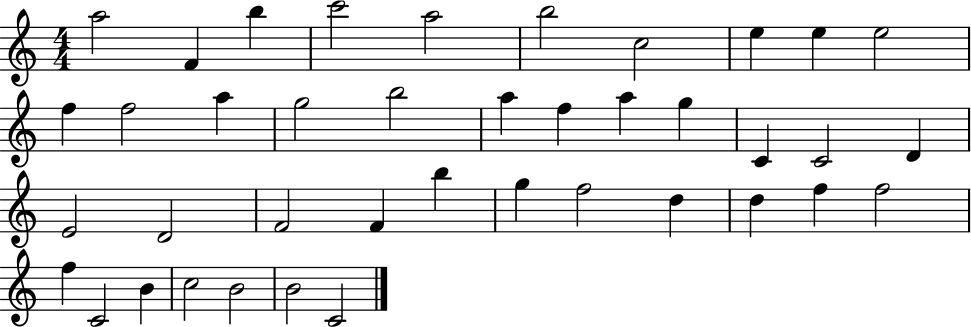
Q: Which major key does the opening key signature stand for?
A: C major